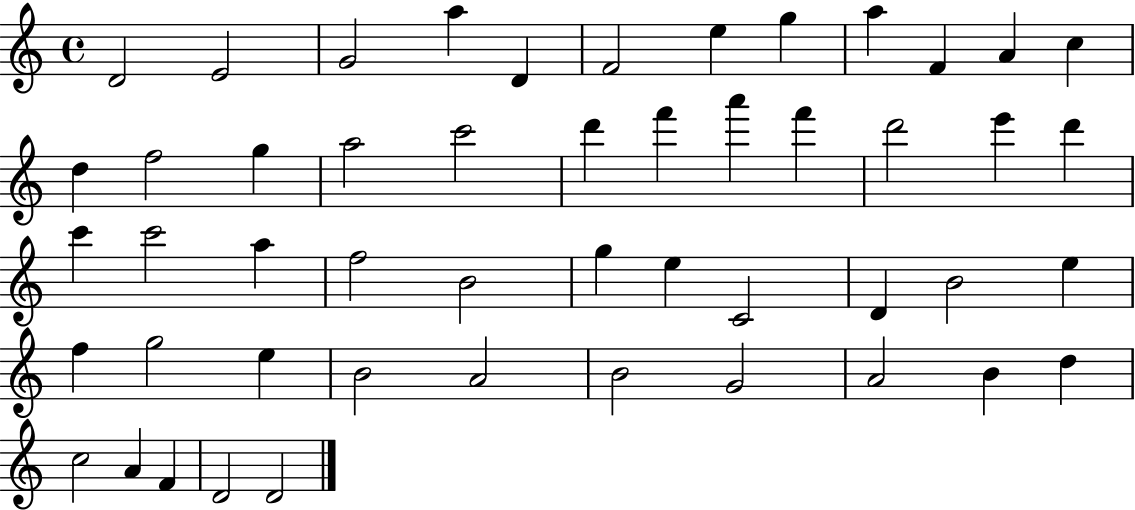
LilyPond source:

{
  \clef treble
  \time 4/4
  \defaultTimeSignature
  \key c \major
  d'2 e'2 | g'2 a''4 d'4 | f'2 e''4 g''4 | a''4 f'4 a'4 c''4 | \break d''4 f''2 g''4 | a''2 c'''2 | d'''4 f'''4 a'''4 f'''4 | d'''2 e'''4 d'''4 | \break c'''4 c'''2 a''4 | f''2 b'2 | g''4 e''4 c'2 | d'4 b'2 e''4 | \break f''4 g''2 e''4 | b'2 a'2 | b'2 g'2 | a'2 b'4 d''4 | \break c''2 a'4 f'4 | d'2 d'2 | \bar "|."
}